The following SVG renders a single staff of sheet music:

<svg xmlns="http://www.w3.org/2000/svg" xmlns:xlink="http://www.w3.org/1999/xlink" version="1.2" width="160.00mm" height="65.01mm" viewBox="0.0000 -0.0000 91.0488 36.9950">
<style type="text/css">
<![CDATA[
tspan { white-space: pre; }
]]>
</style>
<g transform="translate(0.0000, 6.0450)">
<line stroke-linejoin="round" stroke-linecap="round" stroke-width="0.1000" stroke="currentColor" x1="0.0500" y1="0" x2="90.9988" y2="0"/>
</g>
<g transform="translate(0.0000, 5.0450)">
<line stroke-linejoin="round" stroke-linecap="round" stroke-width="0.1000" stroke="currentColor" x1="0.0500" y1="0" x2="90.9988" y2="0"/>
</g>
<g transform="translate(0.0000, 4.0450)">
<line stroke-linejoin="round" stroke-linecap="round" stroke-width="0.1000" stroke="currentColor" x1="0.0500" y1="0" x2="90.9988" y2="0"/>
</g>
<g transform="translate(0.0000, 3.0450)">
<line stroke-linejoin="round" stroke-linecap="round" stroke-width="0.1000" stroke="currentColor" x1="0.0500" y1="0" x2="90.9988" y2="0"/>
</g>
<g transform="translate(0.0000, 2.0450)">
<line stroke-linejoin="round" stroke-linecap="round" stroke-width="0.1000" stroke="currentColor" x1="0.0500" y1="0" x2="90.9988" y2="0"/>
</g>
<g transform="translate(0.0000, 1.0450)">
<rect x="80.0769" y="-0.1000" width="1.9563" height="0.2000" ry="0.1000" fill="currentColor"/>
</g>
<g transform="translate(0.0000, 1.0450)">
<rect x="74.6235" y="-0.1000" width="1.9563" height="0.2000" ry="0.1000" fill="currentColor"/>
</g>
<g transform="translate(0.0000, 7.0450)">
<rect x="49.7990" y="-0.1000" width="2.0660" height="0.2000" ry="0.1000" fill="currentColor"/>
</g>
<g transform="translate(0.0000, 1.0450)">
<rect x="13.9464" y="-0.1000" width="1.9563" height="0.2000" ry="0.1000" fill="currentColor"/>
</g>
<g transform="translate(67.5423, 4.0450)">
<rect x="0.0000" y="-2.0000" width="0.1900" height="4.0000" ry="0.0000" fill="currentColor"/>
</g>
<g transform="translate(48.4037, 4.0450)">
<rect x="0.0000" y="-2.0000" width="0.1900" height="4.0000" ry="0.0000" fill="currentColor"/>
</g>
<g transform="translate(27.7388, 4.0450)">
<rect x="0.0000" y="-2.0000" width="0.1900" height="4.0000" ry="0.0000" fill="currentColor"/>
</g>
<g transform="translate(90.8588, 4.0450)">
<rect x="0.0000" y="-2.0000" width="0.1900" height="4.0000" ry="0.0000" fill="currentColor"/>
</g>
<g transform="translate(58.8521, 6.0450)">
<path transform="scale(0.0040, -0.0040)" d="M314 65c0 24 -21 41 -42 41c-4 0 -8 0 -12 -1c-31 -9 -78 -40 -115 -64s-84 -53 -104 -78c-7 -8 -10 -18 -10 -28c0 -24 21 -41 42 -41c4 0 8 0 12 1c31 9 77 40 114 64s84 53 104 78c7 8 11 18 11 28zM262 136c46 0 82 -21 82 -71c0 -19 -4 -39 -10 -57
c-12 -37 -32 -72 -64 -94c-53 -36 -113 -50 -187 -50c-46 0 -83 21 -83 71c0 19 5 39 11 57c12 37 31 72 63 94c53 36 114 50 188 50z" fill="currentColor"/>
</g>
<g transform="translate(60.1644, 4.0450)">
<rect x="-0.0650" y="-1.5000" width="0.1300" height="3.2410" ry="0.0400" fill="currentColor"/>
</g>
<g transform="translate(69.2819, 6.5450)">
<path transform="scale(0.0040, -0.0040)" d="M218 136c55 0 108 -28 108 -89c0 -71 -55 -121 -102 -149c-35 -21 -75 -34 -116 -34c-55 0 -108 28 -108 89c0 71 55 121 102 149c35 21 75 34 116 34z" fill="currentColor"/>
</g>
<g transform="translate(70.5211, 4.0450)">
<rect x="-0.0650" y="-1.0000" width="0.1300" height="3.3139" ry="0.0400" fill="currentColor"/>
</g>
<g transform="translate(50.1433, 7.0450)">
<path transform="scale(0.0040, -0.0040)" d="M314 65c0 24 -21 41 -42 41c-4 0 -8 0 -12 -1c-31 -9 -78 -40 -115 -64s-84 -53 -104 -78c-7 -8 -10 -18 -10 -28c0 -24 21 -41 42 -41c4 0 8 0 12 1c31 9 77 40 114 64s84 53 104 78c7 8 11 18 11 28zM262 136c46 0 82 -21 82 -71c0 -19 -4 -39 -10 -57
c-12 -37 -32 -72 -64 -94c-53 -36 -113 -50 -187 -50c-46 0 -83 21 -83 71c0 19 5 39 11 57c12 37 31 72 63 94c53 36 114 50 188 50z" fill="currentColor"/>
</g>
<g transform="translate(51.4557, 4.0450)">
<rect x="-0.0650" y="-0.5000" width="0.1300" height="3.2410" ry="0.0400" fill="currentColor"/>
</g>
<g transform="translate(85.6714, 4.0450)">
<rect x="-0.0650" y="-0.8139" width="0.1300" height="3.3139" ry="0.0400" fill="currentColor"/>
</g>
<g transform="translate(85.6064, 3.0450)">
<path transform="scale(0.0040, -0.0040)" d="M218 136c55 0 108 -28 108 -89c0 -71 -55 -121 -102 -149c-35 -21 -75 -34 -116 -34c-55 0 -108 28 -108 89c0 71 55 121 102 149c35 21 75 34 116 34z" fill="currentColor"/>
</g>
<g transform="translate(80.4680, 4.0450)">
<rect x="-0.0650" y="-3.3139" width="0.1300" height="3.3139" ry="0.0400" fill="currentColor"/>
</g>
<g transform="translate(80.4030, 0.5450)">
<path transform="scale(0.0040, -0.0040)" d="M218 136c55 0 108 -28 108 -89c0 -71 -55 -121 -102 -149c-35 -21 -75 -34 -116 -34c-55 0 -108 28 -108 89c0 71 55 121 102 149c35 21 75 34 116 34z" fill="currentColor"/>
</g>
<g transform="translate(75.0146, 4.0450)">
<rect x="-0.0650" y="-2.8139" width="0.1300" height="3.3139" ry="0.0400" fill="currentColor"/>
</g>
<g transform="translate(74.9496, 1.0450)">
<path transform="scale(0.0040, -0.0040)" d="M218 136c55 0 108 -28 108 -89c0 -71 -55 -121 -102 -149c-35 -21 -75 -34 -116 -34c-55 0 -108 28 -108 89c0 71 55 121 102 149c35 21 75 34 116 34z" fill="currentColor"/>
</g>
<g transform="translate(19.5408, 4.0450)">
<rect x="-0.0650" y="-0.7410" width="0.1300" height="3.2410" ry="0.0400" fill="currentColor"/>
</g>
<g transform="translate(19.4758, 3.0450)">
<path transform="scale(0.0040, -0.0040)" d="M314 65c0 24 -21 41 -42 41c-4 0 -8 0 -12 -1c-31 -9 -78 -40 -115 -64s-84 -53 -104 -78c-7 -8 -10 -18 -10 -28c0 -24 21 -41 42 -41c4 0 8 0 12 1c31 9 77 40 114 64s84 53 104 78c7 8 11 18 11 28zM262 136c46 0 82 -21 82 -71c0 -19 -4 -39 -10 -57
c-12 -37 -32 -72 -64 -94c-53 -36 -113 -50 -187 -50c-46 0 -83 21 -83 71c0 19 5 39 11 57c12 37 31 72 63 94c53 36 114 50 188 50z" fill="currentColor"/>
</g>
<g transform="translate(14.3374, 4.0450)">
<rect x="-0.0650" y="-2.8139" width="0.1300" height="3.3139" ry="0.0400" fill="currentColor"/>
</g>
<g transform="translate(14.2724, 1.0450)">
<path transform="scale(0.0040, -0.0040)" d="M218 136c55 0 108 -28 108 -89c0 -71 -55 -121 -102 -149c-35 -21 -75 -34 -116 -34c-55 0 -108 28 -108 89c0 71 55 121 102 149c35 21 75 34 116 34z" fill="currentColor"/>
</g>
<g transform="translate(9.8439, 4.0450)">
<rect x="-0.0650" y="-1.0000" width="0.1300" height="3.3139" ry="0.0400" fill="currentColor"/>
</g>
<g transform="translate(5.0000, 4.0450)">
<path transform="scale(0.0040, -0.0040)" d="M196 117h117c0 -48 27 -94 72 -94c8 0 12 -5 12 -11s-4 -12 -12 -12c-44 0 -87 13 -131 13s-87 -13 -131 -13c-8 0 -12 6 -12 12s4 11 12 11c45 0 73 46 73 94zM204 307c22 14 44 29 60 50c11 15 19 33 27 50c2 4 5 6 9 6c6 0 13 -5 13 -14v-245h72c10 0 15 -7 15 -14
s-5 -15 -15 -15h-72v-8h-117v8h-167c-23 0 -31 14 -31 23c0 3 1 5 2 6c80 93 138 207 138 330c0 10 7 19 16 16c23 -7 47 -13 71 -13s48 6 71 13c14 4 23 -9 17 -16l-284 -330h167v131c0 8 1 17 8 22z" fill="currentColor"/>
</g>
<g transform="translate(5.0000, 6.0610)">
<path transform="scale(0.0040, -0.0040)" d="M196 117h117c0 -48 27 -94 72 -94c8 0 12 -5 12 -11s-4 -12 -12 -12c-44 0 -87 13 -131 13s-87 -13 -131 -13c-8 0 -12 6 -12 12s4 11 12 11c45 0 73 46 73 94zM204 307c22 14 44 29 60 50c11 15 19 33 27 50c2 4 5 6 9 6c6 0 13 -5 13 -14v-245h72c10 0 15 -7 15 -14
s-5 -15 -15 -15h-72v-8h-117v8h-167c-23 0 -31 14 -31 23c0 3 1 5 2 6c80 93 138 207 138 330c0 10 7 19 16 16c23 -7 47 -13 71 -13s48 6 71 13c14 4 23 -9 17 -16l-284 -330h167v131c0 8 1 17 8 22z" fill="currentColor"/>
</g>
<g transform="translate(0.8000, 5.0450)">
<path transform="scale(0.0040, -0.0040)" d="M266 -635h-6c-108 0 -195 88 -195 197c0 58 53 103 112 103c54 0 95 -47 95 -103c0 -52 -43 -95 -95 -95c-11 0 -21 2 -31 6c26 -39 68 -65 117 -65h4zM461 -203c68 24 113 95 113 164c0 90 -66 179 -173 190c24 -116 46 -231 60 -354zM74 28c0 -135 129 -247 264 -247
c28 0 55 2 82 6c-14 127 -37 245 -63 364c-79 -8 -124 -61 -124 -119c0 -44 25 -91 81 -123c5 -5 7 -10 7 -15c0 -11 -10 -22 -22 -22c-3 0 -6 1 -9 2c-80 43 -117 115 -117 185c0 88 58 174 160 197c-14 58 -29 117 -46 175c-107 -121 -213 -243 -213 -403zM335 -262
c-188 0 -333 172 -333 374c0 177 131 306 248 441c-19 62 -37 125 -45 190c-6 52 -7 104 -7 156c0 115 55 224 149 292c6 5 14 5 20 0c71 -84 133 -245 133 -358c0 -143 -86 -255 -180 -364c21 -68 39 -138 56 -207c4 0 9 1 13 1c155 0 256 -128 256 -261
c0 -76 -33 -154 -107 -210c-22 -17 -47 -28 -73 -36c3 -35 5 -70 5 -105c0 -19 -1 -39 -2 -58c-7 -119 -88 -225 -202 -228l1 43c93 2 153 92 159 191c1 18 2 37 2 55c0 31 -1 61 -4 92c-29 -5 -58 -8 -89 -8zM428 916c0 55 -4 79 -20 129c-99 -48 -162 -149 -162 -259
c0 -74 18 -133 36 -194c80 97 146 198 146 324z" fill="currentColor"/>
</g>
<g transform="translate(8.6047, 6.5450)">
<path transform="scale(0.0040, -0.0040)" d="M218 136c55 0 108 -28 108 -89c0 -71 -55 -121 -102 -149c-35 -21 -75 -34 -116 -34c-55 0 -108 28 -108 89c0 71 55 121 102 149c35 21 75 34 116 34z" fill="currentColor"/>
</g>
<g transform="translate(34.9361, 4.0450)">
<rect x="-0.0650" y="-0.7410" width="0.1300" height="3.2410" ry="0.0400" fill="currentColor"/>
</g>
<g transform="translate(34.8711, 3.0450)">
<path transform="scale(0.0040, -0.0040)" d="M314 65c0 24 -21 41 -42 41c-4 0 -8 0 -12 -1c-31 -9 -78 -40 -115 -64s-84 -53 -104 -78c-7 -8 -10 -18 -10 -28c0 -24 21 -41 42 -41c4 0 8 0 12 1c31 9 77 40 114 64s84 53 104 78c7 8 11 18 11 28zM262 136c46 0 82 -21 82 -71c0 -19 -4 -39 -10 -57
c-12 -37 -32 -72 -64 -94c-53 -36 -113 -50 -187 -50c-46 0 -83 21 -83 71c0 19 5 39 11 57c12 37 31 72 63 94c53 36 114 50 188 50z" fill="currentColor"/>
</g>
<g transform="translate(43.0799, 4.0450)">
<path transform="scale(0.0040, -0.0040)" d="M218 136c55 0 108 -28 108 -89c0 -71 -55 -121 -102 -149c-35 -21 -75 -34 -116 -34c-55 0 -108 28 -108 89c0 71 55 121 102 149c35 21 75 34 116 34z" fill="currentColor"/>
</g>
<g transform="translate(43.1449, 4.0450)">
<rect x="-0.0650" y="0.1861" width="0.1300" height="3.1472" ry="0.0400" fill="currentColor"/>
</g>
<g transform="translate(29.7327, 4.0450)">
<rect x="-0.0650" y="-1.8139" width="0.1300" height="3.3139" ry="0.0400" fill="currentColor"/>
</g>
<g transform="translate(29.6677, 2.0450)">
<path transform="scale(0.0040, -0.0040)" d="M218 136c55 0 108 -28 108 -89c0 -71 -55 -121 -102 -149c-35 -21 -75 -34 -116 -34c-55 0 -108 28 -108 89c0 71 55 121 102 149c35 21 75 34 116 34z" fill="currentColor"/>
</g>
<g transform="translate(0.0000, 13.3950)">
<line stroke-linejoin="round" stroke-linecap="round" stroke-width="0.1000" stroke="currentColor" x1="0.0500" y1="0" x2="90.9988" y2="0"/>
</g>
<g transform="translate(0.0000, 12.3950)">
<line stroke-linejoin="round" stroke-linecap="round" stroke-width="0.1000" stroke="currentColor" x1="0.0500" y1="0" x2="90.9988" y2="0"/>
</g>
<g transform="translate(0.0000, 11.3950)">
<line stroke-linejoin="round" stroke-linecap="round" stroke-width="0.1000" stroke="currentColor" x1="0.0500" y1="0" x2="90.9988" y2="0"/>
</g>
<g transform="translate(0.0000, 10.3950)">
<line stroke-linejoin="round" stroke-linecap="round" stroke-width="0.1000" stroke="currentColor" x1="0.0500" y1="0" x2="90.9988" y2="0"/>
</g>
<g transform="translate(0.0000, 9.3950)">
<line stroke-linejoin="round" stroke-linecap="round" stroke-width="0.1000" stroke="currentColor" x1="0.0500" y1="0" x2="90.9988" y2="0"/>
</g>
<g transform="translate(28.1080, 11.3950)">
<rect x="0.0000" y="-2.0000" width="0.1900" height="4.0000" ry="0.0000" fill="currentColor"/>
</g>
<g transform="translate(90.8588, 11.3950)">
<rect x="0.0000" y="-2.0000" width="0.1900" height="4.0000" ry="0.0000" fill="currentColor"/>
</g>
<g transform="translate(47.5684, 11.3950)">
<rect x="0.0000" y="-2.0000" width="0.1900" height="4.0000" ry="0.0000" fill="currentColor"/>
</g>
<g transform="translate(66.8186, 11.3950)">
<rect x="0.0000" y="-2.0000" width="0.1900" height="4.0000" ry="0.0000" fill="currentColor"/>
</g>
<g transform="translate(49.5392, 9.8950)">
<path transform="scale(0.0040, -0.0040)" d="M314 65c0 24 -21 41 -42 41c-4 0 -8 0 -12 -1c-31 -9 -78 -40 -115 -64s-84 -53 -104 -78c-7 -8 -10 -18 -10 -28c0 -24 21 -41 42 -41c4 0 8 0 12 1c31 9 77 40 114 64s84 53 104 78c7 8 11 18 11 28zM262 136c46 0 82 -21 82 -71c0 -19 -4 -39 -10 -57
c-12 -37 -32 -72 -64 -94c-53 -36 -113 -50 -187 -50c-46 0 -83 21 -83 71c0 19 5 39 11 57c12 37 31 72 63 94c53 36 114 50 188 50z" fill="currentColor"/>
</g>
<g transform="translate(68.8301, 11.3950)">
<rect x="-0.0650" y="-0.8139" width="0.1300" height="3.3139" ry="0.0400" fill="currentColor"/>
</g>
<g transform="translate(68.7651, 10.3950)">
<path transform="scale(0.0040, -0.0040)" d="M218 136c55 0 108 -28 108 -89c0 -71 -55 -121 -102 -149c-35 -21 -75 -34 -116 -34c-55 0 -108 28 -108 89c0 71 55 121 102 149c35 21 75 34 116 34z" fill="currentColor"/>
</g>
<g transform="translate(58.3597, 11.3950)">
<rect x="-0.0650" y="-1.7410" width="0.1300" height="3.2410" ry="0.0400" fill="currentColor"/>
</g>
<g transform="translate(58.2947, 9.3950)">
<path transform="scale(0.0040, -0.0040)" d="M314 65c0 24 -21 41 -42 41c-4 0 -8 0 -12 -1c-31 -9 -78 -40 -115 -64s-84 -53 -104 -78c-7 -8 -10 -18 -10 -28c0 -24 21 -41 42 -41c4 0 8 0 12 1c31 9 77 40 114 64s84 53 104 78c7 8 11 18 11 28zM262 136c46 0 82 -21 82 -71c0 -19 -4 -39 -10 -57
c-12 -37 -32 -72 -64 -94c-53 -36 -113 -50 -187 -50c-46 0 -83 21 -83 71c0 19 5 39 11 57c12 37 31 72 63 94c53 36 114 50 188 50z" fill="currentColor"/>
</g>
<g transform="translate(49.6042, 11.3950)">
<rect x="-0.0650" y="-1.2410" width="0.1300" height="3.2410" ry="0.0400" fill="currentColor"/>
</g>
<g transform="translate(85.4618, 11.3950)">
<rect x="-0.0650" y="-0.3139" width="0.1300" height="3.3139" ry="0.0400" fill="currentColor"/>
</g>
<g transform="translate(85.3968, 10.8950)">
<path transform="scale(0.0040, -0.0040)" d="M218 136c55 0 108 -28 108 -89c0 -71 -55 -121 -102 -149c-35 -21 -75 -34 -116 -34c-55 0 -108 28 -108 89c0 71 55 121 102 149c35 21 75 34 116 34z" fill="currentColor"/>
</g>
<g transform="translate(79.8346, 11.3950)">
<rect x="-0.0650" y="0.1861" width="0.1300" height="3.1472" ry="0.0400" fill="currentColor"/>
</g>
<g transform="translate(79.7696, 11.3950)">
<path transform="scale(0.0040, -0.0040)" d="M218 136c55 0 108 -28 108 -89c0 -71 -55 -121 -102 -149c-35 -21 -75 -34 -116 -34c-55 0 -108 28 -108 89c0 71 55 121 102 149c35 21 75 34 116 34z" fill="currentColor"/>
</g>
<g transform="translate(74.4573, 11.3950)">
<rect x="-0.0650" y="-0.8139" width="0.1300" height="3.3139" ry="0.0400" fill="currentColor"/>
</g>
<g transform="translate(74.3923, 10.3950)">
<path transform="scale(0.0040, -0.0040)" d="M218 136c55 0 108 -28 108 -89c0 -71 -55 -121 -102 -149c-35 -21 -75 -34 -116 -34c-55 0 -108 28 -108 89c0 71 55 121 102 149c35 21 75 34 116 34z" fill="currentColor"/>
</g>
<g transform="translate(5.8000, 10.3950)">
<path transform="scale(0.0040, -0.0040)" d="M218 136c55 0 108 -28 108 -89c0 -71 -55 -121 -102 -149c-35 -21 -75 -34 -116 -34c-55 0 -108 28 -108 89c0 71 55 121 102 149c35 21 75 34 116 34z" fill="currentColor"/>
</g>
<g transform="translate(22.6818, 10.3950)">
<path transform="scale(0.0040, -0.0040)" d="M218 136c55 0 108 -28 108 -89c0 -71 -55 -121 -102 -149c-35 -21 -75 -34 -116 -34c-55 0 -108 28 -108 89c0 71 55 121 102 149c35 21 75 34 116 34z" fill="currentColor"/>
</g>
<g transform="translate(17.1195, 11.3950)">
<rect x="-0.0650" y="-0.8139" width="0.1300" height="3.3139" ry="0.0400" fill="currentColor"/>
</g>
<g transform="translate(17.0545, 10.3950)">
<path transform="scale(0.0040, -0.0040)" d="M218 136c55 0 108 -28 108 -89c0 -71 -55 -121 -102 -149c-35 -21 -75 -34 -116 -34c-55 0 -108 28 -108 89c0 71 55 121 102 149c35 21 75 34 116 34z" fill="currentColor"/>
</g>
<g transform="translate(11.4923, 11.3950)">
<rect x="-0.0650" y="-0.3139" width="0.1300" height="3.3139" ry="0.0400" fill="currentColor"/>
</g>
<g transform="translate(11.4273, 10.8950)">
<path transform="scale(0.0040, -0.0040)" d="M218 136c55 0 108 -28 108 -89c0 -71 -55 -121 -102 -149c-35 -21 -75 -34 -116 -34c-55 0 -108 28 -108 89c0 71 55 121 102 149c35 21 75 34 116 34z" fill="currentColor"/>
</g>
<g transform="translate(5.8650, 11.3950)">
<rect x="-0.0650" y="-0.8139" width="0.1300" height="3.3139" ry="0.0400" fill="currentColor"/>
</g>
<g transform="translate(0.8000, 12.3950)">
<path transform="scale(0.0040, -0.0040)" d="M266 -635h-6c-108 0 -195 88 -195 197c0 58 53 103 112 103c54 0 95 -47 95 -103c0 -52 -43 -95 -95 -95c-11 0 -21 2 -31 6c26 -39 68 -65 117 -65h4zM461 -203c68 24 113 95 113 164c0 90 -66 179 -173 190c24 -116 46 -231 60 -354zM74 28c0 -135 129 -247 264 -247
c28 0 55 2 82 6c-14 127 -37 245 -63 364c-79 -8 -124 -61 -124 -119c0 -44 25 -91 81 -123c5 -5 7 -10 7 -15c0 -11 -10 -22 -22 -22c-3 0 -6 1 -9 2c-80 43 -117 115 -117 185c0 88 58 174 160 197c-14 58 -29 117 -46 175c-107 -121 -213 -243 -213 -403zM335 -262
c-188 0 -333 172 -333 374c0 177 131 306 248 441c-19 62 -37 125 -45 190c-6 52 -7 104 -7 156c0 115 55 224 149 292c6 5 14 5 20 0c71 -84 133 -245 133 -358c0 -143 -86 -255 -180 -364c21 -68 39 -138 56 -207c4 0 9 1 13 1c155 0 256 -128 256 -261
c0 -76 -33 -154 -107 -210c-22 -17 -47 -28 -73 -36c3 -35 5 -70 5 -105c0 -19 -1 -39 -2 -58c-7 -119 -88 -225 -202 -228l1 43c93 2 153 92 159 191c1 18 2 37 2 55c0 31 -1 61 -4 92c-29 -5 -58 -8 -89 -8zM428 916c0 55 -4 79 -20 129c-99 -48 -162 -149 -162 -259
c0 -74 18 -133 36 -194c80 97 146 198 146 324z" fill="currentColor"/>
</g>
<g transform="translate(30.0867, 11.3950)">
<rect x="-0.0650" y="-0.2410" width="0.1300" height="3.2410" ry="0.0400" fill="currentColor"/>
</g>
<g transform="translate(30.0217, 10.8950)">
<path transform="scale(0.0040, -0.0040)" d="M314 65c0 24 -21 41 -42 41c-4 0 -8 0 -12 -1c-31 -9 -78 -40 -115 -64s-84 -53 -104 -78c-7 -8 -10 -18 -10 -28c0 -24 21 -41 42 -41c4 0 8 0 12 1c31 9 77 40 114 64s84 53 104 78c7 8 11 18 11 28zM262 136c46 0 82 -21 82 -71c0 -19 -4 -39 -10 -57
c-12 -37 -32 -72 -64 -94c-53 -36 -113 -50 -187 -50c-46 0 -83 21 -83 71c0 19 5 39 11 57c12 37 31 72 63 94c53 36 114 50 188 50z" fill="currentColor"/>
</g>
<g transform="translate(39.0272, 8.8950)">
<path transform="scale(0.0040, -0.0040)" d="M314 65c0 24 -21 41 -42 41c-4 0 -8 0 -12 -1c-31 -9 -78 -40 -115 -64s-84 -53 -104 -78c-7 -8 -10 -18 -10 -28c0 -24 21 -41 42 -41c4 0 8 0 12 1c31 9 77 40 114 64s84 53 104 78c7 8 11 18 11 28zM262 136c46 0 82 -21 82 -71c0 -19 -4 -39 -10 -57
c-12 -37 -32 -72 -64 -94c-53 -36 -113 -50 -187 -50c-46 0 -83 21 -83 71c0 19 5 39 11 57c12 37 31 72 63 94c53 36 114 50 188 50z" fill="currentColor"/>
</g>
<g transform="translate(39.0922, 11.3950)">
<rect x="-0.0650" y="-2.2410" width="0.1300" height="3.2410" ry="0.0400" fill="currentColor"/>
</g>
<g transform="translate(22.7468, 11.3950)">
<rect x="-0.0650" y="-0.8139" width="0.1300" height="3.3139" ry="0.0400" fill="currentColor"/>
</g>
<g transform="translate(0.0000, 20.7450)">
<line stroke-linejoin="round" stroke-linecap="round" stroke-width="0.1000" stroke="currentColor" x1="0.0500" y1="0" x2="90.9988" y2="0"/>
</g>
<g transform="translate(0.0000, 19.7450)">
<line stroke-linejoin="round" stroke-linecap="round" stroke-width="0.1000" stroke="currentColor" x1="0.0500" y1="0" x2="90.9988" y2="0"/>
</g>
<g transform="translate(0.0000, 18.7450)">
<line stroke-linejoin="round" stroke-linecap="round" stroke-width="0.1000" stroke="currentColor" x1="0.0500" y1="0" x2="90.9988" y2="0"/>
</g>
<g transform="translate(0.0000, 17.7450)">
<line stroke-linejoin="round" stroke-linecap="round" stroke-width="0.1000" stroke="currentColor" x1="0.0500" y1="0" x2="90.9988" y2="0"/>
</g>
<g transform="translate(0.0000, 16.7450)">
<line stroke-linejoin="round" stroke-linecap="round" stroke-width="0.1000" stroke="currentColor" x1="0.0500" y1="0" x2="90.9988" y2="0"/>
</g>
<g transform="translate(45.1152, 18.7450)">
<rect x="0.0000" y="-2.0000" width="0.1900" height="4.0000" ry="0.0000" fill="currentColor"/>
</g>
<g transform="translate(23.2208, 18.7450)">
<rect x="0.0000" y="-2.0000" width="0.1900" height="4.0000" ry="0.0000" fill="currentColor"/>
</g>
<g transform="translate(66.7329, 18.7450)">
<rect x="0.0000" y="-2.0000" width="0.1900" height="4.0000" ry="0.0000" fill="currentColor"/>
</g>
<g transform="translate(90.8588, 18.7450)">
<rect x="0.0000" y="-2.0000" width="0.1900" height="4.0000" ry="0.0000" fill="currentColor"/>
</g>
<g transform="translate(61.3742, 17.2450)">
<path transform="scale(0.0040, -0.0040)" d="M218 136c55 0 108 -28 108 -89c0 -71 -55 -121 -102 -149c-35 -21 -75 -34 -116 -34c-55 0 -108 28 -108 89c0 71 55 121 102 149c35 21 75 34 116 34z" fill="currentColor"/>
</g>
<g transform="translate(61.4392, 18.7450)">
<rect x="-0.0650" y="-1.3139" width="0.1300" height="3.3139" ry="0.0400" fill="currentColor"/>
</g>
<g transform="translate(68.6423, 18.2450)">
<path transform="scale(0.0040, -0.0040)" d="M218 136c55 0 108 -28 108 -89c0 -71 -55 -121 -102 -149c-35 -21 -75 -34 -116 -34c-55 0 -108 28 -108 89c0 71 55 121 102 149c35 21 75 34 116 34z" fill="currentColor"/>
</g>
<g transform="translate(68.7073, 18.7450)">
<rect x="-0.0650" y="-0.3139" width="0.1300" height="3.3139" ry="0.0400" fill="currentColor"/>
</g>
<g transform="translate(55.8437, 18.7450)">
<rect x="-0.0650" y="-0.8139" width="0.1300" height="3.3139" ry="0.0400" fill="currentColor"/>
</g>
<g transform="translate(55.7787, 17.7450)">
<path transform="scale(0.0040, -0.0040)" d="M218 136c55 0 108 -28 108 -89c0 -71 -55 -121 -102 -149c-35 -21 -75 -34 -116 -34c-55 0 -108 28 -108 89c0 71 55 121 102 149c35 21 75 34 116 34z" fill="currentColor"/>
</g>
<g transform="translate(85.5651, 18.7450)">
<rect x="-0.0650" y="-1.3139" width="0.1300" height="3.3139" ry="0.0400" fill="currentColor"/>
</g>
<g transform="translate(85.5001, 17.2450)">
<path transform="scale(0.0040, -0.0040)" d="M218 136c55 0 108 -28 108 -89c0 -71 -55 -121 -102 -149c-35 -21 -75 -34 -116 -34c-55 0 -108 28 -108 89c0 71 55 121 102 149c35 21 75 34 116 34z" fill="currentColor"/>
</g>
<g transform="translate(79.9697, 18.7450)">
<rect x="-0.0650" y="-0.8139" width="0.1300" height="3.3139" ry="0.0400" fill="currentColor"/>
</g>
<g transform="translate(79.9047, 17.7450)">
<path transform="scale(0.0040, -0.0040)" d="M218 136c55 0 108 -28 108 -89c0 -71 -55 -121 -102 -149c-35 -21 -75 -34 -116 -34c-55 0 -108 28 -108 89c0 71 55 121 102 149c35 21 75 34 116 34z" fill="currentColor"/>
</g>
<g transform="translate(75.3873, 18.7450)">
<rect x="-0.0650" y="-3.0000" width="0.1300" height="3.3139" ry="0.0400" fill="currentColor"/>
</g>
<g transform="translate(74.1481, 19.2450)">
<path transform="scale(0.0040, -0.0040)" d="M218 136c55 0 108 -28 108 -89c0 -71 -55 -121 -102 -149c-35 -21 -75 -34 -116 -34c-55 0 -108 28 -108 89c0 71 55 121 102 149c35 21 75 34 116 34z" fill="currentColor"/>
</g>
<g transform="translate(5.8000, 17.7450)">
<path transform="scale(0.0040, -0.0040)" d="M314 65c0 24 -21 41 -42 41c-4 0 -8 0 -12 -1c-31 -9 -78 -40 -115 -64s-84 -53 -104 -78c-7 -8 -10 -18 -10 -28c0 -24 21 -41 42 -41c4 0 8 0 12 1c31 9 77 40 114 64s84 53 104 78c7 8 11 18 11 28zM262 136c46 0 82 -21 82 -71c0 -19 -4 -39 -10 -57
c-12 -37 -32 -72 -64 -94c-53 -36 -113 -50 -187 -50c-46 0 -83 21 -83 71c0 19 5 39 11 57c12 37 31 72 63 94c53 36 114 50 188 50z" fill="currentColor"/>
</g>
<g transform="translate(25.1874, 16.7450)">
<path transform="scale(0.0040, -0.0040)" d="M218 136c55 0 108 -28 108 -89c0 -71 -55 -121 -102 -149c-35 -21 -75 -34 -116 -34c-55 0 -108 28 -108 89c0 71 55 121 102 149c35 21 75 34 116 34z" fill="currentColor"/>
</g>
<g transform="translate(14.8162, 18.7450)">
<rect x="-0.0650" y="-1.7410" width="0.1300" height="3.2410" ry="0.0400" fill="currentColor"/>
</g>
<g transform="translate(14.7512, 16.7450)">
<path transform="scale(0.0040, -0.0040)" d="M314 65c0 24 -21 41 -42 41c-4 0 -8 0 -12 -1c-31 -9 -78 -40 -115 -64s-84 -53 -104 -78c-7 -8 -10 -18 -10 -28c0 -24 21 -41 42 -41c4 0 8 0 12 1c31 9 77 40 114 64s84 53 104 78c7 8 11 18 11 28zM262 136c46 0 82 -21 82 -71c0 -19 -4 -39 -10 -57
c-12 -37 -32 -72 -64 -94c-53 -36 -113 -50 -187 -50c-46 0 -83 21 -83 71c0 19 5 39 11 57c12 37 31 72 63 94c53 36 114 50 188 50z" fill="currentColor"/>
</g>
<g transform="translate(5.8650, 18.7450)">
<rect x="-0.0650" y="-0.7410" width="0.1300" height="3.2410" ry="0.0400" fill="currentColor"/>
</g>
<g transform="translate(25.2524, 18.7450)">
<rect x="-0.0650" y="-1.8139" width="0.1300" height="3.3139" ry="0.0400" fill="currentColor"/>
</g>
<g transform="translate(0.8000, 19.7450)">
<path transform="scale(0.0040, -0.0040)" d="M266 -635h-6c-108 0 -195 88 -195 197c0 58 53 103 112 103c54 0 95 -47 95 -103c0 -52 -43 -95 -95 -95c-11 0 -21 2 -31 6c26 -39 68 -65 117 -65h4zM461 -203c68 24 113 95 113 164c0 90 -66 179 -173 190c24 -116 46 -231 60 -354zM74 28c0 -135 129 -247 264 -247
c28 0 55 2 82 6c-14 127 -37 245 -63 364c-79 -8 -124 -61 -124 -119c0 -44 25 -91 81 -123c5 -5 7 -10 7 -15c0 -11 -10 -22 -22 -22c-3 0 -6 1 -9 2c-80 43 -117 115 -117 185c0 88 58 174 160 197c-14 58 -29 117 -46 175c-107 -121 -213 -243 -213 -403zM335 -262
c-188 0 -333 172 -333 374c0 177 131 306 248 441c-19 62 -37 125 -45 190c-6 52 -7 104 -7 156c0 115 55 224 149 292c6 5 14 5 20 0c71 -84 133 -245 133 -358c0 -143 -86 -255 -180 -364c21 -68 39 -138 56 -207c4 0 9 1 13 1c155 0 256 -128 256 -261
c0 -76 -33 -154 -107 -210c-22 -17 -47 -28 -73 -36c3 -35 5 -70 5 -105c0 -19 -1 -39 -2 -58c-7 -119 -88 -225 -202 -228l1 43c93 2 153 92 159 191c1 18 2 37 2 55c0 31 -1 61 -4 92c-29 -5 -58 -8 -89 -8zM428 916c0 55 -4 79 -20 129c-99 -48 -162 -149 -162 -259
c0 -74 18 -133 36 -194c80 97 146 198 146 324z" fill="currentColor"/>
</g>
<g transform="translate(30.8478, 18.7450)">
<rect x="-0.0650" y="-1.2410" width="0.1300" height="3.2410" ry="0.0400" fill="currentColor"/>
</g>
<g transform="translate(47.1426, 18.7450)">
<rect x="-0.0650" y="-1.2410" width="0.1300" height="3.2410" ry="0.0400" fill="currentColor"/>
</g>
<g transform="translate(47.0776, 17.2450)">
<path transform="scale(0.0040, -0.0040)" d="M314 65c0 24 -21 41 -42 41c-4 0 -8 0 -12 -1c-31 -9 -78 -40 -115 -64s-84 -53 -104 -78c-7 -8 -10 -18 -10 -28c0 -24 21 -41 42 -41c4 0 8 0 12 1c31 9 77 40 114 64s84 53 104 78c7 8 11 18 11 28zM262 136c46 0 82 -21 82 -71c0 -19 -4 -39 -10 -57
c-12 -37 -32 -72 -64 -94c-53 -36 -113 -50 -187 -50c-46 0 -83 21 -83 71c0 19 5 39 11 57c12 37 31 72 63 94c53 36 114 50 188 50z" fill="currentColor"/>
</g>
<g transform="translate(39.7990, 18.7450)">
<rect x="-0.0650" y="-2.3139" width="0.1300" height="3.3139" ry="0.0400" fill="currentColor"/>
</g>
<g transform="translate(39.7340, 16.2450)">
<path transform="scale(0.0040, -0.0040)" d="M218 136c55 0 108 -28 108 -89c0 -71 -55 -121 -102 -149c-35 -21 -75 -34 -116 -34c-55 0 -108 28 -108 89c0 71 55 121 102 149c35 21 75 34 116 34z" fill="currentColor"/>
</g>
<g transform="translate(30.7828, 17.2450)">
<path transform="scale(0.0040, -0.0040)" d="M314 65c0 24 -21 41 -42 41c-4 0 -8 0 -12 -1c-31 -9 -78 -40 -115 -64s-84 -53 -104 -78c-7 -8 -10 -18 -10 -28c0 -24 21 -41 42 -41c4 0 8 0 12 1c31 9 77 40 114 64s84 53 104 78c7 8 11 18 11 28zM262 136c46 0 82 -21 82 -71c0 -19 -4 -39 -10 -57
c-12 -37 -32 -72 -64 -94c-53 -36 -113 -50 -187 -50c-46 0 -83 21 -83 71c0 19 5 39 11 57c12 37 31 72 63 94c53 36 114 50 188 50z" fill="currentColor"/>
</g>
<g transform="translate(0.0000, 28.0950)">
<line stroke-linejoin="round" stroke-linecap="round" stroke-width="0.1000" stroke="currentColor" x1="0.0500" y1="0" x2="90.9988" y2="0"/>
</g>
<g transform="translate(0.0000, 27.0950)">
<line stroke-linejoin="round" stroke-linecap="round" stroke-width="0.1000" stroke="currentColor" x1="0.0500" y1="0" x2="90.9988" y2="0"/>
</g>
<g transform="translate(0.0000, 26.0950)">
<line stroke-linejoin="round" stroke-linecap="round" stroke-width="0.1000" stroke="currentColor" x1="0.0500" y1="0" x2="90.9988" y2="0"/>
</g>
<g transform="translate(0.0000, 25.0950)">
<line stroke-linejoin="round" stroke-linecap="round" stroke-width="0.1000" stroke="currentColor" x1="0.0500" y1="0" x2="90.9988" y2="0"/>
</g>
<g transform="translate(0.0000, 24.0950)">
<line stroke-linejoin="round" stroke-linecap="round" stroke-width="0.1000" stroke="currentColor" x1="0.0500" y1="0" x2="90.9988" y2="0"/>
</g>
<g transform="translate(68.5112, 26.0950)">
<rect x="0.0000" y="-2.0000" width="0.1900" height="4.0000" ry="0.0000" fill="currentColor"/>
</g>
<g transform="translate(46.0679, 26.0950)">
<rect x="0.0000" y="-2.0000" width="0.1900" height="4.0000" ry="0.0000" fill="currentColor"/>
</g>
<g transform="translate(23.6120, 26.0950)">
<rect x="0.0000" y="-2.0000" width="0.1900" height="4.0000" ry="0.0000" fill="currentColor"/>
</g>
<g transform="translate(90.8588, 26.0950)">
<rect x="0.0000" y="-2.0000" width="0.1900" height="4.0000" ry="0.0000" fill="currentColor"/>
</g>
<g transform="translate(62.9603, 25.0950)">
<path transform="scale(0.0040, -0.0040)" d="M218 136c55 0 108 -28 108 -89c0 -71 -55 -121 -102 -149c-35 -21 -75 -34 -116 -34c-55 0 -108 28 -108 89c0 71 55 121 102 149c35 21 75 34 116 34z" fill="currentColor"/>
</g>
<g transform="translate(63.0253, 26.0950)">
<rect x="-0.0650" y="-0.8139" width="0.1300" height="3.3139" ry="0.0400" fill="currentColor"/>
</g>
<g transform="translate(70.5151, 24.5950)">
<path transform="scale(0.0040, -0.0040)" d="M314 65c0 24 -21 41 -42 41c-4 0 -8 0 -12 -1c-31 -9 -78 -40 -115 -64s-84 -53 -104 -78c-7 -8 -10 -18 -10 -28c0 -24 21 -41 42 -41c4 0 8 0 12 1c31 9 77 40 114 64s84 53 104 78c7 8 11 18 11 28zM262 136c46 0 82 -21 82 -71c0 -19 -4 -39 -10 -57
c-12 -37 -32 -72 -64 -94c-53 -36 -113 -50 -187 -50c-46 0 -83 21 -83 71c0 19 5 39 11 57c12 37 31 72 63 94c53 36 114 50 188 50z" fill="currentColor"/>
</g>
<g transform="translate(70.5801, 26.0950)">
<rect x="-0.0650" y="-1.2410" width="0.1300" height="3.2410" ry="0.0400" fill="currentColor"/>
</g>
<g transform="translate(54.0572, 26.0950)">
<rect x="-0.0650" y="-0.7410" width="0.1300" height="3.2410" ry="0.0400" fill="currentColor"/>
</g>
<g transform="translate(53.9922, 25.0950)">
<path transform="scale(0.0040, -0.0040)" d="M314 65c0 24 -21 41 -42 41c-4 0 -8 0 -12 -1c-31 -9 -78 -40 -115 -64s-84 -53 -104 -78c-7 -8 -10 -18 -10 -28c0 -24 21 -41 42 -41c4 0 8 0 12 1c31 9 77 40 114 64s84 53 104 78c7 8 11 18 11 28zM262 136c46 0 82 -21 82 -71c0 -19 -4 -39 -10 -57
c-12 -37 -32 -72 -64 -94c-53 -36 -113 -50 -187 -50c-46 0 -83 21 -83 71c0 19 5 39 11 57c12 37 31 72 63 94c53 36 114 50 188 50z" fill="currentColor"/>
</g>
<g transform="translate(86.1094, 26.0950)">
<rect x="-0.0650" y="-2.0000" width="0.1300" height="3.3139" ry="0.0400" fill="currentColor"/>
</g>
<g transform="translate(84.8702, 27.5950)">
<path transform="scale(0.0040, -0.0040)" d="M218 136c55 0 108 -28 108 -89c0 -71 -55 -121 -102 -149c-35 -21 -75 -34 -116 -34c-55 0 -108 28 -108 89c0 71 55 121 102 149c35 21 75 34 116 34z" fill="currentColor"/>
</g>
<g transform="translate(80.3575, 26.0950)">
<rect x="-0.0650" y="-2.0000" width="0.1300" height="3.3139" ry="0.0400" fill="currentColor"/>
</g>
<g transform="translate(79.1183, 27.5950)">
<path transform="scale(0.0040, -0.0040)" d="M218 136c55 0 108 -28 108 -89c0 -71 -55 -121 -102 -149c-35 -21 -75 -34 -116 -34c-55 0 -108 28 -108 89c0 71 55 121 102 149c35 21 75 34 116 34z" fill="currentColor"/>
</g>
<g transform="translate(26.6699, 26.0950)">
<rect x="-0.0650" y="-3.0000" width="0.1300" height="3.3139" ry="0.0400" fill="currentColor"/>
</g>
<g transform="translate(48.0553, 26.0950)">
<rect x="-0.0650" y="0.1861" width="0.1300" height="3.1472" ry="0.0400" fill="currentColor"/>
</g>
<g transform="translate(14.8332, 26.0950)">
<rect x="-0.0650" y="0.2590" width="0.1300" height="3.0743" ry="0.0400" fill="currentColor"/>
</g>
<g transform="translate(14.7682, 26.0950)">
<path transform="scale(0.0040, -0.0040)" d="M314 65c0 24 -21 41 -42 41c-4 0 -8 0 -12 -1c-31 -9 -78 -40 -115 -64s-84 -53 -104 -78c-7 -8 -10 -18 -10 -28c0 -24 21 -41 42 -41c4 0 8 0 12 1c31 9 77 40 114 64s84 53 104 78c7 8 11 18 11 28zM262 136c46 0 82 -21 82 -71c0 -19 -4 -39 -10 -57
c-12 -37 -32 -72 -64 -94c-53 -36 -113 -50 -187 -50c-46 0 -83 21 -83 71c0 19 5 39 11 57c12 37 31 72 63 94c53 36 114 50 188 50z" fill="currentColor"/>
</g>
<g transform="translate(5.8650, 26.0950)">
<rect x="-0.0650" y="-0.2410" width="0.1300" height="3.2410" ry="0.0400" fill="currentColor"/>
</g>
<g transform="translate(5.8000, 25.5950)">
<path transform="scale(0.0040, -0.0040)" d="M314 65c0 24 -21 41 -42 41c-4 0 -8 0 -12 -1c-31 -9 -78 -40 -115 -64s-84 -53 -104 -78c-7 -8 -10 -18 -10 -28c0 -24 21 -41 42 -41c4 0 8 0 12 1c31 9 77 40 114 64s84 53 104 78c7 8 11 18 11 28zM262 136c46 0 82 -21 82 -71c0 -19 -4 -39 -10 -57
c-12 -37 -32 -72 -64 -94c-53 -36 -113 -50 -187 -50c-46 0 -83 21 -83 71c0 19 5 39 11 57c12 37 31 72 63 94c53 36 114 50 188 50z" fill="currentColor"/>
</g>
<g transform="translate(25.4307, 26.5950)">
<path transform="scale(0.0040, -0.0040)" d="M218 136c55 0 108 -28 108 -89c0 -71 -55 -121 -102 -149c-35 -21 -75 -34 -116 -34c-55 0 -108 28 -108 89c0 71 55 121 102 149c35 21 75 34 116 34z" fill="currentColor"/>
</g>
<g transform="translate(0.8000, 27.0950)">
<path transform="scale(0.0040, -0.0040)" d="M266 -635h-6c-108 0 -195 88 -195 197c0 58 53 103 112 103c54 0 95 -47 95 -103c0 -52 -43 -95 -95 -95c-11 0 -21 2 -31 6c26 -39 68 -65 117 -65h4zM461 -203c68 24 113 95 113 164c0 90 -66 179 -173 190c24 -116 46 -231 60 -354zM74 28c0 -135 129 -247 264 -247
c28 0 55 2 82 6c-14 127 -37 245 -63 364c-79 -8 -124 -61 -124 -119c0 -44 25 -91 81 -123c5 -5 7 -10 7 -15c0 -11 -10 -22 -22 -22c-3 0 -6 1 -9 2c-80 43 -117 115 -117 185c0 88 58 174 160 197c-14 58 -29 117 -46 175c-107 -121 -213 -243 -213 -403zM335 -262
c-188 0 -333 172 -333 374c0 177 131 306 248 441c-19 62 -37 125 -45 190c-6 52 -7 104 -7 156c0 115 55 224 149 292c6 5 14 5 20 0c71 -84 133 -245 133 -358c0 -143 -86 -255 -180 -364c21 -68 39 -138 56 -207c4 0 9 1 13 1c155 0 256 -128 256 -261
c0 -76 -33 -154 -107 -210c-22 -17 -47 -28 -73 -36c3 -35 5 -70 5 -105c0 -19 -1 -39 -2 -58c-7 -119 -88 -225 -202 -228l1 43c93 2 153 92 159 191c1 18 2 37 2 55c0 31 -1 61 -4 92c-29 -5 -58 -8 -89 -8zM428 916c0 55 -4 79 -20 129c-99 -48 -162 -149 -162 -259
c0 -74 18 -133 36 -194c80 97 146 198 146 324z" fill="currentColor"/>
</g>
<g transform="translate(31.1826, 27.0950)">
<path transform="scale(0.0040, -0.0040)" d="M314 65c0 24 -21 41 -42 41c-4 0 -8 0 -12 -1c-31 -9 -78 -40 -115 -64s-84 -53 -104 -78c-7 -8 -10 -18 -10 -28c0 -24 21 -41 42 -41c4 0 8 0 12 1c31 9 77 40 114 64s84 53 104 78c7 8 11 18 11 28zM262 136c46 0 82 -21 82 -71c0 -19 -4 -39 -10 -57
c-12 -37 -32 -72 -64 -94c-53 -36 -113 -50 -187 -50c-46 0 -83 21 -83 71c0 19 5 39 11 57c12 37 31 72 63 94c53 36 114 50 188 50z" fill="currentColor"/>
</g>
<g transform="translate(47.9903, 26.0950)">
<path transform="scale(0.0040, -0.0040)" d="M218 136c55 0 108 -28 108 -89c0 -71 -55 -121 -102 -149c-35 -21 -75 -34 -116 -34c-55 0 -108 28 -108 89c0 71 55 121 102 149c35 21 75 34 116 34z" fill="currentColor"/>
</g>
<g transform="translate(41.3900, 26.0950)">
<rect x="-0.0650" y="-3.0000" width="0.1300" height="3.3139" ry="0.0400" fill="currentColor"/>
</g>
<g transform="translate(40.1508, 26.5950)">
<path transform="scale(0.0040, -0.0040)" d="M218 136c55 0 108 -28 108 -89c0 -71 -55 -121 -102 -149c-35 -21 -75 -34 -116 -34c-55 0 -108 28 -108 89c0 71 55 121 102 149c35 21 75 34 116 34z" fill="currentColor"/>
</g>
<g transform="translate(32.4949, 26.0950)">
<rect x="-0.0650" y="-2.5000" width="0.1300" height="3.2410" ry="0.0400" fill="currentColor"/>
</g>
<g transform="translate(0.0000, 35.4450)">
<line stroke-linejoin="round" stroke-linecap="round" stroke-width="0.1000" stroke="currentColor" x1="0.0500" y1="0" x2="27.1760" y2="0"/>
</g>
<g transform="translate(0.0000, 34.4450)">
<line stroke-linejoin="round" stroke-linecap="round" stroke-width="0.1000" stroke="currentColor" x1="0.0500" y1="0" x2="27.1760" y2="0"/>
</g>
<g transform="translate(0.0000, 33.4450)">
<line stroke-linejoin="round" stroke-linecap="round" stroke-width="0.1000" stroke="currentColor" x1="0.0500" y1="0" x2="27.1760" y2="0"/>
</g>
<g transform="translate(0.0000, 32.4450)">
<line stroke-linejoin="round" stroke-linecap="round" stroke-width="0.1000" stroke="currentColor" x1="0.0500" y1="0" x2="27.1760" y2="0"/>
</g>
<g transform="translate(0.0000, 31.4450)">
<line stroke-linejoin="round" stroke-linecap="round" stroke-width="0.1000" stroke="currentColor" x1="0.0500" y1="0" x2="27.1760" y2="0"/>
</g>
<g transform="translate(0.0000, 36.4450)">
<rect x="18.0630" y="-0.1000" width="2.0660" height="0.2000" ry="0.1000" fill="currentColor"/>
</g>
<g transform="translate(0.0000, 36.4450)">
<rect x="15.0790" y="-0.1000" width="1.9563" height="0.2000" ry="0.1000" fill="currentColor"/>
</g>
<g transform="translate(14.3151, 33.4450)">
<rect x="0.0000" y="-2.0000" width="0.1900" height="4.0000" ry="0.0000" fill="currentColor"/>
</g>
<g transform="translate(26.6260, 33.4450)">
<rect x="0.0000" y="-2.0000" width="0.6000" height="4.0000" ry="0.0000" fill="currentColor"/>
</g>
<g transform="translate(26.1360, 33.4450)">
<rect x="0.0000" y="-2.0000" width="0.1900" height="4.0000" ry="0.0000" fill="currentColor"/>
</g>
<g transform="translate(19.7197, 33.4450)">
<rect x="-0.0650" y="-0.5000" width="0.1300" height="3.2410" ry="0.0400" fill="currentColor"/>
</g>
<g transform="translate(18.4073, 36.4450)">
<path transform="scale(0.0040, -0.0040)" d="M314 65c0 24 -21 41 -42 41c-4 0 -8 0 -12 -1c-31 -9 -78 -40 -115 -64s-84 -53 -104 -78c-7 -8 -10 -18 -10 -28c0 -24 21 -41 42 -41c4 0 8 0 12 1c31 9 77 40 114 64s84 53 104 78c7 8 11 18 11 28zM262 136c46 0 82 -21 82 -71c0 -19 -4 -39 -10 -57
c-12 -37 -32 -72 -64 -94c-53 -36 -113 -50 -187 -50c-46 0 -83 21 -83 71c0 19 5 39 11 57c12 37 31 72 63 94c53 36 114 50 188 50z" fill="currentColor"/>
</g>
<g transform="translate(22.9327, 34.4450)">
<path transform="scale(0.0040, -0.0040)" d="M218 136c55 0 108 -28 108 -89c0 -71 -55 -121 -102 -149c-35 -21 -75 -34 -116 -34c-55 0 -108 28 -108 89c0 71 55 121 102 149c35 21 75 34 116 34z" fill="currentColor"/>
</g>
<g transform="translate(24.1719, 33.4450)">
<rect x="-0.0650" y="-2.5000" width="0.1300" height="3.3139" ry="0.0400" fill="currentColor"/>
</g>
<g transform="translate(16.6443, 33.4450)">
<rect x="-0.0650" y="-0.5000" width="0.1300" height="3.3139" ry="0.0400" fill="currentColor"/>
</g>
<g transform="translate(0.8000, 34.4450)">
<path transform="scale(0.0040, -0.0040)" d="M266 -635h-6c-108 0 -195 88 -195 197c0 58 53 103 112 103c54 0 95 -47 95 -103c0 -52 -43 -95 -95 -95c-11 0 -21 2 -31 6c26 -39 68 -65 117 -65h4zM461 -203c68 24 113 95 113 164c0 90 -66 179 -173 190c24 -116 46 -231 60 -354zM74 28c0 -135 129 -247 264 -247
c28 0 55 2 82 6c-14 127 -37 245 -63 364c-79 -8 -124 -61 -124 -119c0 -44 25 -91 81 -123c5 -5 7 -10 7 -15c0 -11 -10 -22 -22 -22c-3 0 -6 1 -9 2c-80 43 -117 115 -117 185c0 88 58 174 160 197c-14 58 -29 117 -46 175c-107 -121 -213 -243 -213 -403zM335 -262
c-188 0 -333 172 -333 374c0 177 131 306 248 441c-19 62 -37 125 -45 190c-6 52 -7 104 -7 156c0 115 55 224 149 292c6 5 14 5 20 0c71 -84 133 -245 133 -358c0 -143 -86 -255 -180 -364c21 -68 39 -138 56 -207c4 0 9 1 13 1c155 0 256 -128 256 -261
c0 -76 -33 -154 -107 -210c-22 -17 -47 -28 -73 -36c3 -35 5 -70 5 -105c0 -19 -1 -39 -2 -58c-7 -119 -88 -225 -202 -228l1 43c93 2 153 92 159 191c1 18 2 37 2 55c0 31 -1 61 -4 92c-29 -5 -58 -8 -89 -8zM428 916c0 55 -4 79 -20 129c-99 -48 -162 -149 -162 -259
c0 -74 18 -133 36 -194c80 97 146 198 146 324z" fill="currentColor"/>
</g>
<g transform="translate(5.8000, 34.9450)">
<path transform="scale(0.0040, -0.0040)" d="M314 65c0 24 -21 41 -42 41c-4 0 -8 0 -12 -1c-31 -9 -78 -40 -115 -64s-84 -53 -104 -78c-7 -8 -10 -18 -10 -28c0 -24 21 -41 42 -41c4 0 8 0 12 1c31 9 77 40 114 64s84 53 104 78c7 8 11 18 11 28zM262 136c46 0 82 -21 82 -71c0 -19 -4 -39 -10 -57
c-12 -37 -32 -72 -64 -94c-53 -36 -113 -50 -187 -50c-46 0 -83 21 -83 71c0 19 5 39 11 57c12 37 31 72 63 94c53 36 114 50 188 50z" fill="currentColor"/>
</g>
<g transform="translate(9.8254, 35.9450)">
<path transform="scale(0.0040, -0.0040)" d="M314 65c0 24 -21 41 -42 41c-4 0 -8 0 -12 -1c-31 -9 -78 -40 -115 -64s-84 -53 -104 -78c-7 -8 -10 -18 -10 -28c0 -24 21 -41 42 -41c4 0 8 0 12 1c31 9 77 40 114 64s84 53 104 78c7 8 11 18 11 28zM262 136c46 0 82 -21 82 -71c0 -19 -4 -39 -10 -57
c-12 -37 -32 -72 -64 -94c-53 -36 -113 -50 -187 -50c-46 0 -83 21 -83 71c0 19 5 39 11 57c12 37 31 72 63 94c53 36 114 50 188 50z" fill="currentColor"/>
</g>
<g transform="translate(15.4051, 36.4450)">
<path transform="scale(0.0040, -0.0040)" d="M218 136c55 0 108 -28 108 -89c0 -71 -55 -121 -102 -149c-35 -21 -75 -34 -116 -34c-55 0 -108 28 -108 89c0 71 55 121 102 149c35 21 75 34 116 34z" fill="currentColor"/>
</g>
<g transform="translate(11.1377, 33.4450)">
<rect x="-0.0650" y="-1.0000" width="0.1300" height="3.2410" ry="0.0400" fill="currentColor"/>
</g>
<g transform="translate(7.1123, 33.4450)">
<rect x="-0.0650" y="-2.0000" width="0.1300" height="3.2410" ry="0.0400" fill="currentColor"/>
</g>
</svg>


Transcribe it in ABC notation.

X:1
T:
M:4/4
L:1/8
K:C
D2 a2 d4 | f2 d4 B2 | C4 E4 | D2 a2 b2 d2 |
d2 c2 d2 d2 | c4 g4 | e4 f4 | d2 d2 B2 c2 |
d4 f4 | f2 e4 g2 | e4 d2 e2 | c2 A2 d2 e2 |
c4 B4 | A2 G4 A2 | B2 d4 d2 | e4 F2 F2 |
F4 D4 | C2 C4 G2 |]